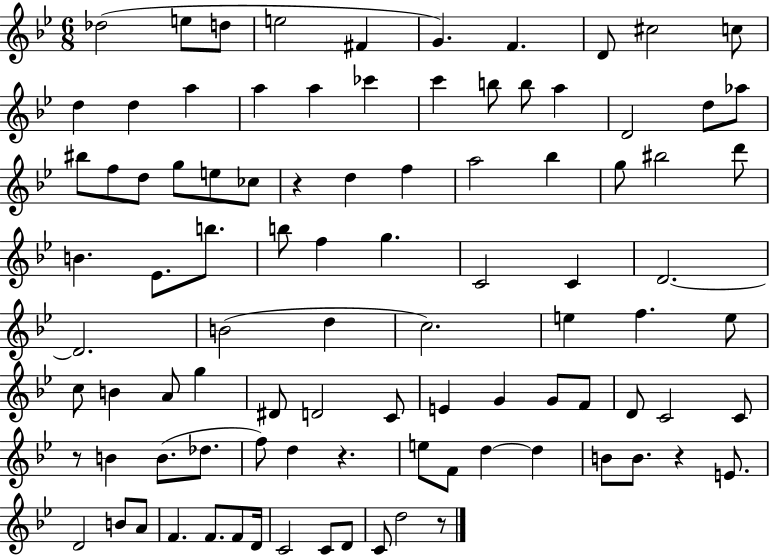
{
  \clef treble
  \numericTimeSignature
  \time 6/8
  \key bes \major
  des''2( e''8 d''8 | e''2 fis'4 | g'4.) f'4. | d'8 cis''2 c''8 | \break d''4 d''4 a''4 | a''4 a''4 ces'''4 | c'''4 b''8 b''8 a''4 | d'2 d''8 aes''8 | \break bis''8 f''8 d''8 g''8 e''8 ces''8 | r4 d''4 f''4 | a''2 bes''4 | g''8 bis''2 d'''8 | \break b'4. ees'8. b''8. | b''8 f''4 g''4. | c'2 c'4 | d'2.~ | \break d'2. | b'2( d''4 | c''2.) | e''4 f''4. e''8 | \break c''8 b'4 a'8 g''4 | dis'8 d'2 c'8 | e'4 g'4 g'8 f'8 | d'8 c'2 c'8 | \break r8 b'4 b'8.( des''8. | f''8) d''4 r4. | e''8 f'8 d''4~ d''4 | b'8 b'8. r4 e'8. | \break d'2 b'8 a'8 | f'4. f'8. f'8 d'16 | c'2 c'8 d'8 | c'8 d''2 r8 | \break \bar "|."
}